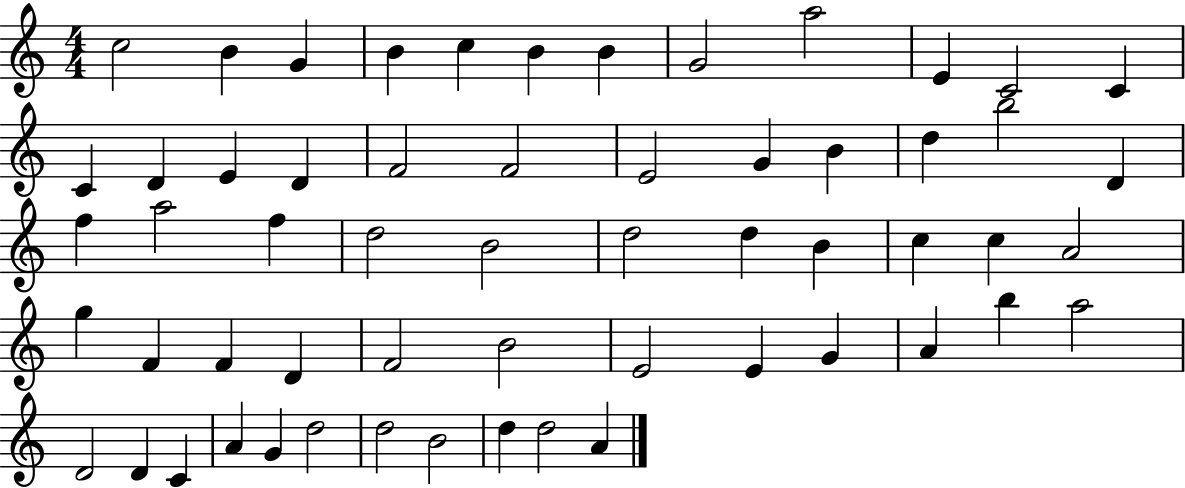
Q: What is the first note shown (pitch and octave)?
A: C5